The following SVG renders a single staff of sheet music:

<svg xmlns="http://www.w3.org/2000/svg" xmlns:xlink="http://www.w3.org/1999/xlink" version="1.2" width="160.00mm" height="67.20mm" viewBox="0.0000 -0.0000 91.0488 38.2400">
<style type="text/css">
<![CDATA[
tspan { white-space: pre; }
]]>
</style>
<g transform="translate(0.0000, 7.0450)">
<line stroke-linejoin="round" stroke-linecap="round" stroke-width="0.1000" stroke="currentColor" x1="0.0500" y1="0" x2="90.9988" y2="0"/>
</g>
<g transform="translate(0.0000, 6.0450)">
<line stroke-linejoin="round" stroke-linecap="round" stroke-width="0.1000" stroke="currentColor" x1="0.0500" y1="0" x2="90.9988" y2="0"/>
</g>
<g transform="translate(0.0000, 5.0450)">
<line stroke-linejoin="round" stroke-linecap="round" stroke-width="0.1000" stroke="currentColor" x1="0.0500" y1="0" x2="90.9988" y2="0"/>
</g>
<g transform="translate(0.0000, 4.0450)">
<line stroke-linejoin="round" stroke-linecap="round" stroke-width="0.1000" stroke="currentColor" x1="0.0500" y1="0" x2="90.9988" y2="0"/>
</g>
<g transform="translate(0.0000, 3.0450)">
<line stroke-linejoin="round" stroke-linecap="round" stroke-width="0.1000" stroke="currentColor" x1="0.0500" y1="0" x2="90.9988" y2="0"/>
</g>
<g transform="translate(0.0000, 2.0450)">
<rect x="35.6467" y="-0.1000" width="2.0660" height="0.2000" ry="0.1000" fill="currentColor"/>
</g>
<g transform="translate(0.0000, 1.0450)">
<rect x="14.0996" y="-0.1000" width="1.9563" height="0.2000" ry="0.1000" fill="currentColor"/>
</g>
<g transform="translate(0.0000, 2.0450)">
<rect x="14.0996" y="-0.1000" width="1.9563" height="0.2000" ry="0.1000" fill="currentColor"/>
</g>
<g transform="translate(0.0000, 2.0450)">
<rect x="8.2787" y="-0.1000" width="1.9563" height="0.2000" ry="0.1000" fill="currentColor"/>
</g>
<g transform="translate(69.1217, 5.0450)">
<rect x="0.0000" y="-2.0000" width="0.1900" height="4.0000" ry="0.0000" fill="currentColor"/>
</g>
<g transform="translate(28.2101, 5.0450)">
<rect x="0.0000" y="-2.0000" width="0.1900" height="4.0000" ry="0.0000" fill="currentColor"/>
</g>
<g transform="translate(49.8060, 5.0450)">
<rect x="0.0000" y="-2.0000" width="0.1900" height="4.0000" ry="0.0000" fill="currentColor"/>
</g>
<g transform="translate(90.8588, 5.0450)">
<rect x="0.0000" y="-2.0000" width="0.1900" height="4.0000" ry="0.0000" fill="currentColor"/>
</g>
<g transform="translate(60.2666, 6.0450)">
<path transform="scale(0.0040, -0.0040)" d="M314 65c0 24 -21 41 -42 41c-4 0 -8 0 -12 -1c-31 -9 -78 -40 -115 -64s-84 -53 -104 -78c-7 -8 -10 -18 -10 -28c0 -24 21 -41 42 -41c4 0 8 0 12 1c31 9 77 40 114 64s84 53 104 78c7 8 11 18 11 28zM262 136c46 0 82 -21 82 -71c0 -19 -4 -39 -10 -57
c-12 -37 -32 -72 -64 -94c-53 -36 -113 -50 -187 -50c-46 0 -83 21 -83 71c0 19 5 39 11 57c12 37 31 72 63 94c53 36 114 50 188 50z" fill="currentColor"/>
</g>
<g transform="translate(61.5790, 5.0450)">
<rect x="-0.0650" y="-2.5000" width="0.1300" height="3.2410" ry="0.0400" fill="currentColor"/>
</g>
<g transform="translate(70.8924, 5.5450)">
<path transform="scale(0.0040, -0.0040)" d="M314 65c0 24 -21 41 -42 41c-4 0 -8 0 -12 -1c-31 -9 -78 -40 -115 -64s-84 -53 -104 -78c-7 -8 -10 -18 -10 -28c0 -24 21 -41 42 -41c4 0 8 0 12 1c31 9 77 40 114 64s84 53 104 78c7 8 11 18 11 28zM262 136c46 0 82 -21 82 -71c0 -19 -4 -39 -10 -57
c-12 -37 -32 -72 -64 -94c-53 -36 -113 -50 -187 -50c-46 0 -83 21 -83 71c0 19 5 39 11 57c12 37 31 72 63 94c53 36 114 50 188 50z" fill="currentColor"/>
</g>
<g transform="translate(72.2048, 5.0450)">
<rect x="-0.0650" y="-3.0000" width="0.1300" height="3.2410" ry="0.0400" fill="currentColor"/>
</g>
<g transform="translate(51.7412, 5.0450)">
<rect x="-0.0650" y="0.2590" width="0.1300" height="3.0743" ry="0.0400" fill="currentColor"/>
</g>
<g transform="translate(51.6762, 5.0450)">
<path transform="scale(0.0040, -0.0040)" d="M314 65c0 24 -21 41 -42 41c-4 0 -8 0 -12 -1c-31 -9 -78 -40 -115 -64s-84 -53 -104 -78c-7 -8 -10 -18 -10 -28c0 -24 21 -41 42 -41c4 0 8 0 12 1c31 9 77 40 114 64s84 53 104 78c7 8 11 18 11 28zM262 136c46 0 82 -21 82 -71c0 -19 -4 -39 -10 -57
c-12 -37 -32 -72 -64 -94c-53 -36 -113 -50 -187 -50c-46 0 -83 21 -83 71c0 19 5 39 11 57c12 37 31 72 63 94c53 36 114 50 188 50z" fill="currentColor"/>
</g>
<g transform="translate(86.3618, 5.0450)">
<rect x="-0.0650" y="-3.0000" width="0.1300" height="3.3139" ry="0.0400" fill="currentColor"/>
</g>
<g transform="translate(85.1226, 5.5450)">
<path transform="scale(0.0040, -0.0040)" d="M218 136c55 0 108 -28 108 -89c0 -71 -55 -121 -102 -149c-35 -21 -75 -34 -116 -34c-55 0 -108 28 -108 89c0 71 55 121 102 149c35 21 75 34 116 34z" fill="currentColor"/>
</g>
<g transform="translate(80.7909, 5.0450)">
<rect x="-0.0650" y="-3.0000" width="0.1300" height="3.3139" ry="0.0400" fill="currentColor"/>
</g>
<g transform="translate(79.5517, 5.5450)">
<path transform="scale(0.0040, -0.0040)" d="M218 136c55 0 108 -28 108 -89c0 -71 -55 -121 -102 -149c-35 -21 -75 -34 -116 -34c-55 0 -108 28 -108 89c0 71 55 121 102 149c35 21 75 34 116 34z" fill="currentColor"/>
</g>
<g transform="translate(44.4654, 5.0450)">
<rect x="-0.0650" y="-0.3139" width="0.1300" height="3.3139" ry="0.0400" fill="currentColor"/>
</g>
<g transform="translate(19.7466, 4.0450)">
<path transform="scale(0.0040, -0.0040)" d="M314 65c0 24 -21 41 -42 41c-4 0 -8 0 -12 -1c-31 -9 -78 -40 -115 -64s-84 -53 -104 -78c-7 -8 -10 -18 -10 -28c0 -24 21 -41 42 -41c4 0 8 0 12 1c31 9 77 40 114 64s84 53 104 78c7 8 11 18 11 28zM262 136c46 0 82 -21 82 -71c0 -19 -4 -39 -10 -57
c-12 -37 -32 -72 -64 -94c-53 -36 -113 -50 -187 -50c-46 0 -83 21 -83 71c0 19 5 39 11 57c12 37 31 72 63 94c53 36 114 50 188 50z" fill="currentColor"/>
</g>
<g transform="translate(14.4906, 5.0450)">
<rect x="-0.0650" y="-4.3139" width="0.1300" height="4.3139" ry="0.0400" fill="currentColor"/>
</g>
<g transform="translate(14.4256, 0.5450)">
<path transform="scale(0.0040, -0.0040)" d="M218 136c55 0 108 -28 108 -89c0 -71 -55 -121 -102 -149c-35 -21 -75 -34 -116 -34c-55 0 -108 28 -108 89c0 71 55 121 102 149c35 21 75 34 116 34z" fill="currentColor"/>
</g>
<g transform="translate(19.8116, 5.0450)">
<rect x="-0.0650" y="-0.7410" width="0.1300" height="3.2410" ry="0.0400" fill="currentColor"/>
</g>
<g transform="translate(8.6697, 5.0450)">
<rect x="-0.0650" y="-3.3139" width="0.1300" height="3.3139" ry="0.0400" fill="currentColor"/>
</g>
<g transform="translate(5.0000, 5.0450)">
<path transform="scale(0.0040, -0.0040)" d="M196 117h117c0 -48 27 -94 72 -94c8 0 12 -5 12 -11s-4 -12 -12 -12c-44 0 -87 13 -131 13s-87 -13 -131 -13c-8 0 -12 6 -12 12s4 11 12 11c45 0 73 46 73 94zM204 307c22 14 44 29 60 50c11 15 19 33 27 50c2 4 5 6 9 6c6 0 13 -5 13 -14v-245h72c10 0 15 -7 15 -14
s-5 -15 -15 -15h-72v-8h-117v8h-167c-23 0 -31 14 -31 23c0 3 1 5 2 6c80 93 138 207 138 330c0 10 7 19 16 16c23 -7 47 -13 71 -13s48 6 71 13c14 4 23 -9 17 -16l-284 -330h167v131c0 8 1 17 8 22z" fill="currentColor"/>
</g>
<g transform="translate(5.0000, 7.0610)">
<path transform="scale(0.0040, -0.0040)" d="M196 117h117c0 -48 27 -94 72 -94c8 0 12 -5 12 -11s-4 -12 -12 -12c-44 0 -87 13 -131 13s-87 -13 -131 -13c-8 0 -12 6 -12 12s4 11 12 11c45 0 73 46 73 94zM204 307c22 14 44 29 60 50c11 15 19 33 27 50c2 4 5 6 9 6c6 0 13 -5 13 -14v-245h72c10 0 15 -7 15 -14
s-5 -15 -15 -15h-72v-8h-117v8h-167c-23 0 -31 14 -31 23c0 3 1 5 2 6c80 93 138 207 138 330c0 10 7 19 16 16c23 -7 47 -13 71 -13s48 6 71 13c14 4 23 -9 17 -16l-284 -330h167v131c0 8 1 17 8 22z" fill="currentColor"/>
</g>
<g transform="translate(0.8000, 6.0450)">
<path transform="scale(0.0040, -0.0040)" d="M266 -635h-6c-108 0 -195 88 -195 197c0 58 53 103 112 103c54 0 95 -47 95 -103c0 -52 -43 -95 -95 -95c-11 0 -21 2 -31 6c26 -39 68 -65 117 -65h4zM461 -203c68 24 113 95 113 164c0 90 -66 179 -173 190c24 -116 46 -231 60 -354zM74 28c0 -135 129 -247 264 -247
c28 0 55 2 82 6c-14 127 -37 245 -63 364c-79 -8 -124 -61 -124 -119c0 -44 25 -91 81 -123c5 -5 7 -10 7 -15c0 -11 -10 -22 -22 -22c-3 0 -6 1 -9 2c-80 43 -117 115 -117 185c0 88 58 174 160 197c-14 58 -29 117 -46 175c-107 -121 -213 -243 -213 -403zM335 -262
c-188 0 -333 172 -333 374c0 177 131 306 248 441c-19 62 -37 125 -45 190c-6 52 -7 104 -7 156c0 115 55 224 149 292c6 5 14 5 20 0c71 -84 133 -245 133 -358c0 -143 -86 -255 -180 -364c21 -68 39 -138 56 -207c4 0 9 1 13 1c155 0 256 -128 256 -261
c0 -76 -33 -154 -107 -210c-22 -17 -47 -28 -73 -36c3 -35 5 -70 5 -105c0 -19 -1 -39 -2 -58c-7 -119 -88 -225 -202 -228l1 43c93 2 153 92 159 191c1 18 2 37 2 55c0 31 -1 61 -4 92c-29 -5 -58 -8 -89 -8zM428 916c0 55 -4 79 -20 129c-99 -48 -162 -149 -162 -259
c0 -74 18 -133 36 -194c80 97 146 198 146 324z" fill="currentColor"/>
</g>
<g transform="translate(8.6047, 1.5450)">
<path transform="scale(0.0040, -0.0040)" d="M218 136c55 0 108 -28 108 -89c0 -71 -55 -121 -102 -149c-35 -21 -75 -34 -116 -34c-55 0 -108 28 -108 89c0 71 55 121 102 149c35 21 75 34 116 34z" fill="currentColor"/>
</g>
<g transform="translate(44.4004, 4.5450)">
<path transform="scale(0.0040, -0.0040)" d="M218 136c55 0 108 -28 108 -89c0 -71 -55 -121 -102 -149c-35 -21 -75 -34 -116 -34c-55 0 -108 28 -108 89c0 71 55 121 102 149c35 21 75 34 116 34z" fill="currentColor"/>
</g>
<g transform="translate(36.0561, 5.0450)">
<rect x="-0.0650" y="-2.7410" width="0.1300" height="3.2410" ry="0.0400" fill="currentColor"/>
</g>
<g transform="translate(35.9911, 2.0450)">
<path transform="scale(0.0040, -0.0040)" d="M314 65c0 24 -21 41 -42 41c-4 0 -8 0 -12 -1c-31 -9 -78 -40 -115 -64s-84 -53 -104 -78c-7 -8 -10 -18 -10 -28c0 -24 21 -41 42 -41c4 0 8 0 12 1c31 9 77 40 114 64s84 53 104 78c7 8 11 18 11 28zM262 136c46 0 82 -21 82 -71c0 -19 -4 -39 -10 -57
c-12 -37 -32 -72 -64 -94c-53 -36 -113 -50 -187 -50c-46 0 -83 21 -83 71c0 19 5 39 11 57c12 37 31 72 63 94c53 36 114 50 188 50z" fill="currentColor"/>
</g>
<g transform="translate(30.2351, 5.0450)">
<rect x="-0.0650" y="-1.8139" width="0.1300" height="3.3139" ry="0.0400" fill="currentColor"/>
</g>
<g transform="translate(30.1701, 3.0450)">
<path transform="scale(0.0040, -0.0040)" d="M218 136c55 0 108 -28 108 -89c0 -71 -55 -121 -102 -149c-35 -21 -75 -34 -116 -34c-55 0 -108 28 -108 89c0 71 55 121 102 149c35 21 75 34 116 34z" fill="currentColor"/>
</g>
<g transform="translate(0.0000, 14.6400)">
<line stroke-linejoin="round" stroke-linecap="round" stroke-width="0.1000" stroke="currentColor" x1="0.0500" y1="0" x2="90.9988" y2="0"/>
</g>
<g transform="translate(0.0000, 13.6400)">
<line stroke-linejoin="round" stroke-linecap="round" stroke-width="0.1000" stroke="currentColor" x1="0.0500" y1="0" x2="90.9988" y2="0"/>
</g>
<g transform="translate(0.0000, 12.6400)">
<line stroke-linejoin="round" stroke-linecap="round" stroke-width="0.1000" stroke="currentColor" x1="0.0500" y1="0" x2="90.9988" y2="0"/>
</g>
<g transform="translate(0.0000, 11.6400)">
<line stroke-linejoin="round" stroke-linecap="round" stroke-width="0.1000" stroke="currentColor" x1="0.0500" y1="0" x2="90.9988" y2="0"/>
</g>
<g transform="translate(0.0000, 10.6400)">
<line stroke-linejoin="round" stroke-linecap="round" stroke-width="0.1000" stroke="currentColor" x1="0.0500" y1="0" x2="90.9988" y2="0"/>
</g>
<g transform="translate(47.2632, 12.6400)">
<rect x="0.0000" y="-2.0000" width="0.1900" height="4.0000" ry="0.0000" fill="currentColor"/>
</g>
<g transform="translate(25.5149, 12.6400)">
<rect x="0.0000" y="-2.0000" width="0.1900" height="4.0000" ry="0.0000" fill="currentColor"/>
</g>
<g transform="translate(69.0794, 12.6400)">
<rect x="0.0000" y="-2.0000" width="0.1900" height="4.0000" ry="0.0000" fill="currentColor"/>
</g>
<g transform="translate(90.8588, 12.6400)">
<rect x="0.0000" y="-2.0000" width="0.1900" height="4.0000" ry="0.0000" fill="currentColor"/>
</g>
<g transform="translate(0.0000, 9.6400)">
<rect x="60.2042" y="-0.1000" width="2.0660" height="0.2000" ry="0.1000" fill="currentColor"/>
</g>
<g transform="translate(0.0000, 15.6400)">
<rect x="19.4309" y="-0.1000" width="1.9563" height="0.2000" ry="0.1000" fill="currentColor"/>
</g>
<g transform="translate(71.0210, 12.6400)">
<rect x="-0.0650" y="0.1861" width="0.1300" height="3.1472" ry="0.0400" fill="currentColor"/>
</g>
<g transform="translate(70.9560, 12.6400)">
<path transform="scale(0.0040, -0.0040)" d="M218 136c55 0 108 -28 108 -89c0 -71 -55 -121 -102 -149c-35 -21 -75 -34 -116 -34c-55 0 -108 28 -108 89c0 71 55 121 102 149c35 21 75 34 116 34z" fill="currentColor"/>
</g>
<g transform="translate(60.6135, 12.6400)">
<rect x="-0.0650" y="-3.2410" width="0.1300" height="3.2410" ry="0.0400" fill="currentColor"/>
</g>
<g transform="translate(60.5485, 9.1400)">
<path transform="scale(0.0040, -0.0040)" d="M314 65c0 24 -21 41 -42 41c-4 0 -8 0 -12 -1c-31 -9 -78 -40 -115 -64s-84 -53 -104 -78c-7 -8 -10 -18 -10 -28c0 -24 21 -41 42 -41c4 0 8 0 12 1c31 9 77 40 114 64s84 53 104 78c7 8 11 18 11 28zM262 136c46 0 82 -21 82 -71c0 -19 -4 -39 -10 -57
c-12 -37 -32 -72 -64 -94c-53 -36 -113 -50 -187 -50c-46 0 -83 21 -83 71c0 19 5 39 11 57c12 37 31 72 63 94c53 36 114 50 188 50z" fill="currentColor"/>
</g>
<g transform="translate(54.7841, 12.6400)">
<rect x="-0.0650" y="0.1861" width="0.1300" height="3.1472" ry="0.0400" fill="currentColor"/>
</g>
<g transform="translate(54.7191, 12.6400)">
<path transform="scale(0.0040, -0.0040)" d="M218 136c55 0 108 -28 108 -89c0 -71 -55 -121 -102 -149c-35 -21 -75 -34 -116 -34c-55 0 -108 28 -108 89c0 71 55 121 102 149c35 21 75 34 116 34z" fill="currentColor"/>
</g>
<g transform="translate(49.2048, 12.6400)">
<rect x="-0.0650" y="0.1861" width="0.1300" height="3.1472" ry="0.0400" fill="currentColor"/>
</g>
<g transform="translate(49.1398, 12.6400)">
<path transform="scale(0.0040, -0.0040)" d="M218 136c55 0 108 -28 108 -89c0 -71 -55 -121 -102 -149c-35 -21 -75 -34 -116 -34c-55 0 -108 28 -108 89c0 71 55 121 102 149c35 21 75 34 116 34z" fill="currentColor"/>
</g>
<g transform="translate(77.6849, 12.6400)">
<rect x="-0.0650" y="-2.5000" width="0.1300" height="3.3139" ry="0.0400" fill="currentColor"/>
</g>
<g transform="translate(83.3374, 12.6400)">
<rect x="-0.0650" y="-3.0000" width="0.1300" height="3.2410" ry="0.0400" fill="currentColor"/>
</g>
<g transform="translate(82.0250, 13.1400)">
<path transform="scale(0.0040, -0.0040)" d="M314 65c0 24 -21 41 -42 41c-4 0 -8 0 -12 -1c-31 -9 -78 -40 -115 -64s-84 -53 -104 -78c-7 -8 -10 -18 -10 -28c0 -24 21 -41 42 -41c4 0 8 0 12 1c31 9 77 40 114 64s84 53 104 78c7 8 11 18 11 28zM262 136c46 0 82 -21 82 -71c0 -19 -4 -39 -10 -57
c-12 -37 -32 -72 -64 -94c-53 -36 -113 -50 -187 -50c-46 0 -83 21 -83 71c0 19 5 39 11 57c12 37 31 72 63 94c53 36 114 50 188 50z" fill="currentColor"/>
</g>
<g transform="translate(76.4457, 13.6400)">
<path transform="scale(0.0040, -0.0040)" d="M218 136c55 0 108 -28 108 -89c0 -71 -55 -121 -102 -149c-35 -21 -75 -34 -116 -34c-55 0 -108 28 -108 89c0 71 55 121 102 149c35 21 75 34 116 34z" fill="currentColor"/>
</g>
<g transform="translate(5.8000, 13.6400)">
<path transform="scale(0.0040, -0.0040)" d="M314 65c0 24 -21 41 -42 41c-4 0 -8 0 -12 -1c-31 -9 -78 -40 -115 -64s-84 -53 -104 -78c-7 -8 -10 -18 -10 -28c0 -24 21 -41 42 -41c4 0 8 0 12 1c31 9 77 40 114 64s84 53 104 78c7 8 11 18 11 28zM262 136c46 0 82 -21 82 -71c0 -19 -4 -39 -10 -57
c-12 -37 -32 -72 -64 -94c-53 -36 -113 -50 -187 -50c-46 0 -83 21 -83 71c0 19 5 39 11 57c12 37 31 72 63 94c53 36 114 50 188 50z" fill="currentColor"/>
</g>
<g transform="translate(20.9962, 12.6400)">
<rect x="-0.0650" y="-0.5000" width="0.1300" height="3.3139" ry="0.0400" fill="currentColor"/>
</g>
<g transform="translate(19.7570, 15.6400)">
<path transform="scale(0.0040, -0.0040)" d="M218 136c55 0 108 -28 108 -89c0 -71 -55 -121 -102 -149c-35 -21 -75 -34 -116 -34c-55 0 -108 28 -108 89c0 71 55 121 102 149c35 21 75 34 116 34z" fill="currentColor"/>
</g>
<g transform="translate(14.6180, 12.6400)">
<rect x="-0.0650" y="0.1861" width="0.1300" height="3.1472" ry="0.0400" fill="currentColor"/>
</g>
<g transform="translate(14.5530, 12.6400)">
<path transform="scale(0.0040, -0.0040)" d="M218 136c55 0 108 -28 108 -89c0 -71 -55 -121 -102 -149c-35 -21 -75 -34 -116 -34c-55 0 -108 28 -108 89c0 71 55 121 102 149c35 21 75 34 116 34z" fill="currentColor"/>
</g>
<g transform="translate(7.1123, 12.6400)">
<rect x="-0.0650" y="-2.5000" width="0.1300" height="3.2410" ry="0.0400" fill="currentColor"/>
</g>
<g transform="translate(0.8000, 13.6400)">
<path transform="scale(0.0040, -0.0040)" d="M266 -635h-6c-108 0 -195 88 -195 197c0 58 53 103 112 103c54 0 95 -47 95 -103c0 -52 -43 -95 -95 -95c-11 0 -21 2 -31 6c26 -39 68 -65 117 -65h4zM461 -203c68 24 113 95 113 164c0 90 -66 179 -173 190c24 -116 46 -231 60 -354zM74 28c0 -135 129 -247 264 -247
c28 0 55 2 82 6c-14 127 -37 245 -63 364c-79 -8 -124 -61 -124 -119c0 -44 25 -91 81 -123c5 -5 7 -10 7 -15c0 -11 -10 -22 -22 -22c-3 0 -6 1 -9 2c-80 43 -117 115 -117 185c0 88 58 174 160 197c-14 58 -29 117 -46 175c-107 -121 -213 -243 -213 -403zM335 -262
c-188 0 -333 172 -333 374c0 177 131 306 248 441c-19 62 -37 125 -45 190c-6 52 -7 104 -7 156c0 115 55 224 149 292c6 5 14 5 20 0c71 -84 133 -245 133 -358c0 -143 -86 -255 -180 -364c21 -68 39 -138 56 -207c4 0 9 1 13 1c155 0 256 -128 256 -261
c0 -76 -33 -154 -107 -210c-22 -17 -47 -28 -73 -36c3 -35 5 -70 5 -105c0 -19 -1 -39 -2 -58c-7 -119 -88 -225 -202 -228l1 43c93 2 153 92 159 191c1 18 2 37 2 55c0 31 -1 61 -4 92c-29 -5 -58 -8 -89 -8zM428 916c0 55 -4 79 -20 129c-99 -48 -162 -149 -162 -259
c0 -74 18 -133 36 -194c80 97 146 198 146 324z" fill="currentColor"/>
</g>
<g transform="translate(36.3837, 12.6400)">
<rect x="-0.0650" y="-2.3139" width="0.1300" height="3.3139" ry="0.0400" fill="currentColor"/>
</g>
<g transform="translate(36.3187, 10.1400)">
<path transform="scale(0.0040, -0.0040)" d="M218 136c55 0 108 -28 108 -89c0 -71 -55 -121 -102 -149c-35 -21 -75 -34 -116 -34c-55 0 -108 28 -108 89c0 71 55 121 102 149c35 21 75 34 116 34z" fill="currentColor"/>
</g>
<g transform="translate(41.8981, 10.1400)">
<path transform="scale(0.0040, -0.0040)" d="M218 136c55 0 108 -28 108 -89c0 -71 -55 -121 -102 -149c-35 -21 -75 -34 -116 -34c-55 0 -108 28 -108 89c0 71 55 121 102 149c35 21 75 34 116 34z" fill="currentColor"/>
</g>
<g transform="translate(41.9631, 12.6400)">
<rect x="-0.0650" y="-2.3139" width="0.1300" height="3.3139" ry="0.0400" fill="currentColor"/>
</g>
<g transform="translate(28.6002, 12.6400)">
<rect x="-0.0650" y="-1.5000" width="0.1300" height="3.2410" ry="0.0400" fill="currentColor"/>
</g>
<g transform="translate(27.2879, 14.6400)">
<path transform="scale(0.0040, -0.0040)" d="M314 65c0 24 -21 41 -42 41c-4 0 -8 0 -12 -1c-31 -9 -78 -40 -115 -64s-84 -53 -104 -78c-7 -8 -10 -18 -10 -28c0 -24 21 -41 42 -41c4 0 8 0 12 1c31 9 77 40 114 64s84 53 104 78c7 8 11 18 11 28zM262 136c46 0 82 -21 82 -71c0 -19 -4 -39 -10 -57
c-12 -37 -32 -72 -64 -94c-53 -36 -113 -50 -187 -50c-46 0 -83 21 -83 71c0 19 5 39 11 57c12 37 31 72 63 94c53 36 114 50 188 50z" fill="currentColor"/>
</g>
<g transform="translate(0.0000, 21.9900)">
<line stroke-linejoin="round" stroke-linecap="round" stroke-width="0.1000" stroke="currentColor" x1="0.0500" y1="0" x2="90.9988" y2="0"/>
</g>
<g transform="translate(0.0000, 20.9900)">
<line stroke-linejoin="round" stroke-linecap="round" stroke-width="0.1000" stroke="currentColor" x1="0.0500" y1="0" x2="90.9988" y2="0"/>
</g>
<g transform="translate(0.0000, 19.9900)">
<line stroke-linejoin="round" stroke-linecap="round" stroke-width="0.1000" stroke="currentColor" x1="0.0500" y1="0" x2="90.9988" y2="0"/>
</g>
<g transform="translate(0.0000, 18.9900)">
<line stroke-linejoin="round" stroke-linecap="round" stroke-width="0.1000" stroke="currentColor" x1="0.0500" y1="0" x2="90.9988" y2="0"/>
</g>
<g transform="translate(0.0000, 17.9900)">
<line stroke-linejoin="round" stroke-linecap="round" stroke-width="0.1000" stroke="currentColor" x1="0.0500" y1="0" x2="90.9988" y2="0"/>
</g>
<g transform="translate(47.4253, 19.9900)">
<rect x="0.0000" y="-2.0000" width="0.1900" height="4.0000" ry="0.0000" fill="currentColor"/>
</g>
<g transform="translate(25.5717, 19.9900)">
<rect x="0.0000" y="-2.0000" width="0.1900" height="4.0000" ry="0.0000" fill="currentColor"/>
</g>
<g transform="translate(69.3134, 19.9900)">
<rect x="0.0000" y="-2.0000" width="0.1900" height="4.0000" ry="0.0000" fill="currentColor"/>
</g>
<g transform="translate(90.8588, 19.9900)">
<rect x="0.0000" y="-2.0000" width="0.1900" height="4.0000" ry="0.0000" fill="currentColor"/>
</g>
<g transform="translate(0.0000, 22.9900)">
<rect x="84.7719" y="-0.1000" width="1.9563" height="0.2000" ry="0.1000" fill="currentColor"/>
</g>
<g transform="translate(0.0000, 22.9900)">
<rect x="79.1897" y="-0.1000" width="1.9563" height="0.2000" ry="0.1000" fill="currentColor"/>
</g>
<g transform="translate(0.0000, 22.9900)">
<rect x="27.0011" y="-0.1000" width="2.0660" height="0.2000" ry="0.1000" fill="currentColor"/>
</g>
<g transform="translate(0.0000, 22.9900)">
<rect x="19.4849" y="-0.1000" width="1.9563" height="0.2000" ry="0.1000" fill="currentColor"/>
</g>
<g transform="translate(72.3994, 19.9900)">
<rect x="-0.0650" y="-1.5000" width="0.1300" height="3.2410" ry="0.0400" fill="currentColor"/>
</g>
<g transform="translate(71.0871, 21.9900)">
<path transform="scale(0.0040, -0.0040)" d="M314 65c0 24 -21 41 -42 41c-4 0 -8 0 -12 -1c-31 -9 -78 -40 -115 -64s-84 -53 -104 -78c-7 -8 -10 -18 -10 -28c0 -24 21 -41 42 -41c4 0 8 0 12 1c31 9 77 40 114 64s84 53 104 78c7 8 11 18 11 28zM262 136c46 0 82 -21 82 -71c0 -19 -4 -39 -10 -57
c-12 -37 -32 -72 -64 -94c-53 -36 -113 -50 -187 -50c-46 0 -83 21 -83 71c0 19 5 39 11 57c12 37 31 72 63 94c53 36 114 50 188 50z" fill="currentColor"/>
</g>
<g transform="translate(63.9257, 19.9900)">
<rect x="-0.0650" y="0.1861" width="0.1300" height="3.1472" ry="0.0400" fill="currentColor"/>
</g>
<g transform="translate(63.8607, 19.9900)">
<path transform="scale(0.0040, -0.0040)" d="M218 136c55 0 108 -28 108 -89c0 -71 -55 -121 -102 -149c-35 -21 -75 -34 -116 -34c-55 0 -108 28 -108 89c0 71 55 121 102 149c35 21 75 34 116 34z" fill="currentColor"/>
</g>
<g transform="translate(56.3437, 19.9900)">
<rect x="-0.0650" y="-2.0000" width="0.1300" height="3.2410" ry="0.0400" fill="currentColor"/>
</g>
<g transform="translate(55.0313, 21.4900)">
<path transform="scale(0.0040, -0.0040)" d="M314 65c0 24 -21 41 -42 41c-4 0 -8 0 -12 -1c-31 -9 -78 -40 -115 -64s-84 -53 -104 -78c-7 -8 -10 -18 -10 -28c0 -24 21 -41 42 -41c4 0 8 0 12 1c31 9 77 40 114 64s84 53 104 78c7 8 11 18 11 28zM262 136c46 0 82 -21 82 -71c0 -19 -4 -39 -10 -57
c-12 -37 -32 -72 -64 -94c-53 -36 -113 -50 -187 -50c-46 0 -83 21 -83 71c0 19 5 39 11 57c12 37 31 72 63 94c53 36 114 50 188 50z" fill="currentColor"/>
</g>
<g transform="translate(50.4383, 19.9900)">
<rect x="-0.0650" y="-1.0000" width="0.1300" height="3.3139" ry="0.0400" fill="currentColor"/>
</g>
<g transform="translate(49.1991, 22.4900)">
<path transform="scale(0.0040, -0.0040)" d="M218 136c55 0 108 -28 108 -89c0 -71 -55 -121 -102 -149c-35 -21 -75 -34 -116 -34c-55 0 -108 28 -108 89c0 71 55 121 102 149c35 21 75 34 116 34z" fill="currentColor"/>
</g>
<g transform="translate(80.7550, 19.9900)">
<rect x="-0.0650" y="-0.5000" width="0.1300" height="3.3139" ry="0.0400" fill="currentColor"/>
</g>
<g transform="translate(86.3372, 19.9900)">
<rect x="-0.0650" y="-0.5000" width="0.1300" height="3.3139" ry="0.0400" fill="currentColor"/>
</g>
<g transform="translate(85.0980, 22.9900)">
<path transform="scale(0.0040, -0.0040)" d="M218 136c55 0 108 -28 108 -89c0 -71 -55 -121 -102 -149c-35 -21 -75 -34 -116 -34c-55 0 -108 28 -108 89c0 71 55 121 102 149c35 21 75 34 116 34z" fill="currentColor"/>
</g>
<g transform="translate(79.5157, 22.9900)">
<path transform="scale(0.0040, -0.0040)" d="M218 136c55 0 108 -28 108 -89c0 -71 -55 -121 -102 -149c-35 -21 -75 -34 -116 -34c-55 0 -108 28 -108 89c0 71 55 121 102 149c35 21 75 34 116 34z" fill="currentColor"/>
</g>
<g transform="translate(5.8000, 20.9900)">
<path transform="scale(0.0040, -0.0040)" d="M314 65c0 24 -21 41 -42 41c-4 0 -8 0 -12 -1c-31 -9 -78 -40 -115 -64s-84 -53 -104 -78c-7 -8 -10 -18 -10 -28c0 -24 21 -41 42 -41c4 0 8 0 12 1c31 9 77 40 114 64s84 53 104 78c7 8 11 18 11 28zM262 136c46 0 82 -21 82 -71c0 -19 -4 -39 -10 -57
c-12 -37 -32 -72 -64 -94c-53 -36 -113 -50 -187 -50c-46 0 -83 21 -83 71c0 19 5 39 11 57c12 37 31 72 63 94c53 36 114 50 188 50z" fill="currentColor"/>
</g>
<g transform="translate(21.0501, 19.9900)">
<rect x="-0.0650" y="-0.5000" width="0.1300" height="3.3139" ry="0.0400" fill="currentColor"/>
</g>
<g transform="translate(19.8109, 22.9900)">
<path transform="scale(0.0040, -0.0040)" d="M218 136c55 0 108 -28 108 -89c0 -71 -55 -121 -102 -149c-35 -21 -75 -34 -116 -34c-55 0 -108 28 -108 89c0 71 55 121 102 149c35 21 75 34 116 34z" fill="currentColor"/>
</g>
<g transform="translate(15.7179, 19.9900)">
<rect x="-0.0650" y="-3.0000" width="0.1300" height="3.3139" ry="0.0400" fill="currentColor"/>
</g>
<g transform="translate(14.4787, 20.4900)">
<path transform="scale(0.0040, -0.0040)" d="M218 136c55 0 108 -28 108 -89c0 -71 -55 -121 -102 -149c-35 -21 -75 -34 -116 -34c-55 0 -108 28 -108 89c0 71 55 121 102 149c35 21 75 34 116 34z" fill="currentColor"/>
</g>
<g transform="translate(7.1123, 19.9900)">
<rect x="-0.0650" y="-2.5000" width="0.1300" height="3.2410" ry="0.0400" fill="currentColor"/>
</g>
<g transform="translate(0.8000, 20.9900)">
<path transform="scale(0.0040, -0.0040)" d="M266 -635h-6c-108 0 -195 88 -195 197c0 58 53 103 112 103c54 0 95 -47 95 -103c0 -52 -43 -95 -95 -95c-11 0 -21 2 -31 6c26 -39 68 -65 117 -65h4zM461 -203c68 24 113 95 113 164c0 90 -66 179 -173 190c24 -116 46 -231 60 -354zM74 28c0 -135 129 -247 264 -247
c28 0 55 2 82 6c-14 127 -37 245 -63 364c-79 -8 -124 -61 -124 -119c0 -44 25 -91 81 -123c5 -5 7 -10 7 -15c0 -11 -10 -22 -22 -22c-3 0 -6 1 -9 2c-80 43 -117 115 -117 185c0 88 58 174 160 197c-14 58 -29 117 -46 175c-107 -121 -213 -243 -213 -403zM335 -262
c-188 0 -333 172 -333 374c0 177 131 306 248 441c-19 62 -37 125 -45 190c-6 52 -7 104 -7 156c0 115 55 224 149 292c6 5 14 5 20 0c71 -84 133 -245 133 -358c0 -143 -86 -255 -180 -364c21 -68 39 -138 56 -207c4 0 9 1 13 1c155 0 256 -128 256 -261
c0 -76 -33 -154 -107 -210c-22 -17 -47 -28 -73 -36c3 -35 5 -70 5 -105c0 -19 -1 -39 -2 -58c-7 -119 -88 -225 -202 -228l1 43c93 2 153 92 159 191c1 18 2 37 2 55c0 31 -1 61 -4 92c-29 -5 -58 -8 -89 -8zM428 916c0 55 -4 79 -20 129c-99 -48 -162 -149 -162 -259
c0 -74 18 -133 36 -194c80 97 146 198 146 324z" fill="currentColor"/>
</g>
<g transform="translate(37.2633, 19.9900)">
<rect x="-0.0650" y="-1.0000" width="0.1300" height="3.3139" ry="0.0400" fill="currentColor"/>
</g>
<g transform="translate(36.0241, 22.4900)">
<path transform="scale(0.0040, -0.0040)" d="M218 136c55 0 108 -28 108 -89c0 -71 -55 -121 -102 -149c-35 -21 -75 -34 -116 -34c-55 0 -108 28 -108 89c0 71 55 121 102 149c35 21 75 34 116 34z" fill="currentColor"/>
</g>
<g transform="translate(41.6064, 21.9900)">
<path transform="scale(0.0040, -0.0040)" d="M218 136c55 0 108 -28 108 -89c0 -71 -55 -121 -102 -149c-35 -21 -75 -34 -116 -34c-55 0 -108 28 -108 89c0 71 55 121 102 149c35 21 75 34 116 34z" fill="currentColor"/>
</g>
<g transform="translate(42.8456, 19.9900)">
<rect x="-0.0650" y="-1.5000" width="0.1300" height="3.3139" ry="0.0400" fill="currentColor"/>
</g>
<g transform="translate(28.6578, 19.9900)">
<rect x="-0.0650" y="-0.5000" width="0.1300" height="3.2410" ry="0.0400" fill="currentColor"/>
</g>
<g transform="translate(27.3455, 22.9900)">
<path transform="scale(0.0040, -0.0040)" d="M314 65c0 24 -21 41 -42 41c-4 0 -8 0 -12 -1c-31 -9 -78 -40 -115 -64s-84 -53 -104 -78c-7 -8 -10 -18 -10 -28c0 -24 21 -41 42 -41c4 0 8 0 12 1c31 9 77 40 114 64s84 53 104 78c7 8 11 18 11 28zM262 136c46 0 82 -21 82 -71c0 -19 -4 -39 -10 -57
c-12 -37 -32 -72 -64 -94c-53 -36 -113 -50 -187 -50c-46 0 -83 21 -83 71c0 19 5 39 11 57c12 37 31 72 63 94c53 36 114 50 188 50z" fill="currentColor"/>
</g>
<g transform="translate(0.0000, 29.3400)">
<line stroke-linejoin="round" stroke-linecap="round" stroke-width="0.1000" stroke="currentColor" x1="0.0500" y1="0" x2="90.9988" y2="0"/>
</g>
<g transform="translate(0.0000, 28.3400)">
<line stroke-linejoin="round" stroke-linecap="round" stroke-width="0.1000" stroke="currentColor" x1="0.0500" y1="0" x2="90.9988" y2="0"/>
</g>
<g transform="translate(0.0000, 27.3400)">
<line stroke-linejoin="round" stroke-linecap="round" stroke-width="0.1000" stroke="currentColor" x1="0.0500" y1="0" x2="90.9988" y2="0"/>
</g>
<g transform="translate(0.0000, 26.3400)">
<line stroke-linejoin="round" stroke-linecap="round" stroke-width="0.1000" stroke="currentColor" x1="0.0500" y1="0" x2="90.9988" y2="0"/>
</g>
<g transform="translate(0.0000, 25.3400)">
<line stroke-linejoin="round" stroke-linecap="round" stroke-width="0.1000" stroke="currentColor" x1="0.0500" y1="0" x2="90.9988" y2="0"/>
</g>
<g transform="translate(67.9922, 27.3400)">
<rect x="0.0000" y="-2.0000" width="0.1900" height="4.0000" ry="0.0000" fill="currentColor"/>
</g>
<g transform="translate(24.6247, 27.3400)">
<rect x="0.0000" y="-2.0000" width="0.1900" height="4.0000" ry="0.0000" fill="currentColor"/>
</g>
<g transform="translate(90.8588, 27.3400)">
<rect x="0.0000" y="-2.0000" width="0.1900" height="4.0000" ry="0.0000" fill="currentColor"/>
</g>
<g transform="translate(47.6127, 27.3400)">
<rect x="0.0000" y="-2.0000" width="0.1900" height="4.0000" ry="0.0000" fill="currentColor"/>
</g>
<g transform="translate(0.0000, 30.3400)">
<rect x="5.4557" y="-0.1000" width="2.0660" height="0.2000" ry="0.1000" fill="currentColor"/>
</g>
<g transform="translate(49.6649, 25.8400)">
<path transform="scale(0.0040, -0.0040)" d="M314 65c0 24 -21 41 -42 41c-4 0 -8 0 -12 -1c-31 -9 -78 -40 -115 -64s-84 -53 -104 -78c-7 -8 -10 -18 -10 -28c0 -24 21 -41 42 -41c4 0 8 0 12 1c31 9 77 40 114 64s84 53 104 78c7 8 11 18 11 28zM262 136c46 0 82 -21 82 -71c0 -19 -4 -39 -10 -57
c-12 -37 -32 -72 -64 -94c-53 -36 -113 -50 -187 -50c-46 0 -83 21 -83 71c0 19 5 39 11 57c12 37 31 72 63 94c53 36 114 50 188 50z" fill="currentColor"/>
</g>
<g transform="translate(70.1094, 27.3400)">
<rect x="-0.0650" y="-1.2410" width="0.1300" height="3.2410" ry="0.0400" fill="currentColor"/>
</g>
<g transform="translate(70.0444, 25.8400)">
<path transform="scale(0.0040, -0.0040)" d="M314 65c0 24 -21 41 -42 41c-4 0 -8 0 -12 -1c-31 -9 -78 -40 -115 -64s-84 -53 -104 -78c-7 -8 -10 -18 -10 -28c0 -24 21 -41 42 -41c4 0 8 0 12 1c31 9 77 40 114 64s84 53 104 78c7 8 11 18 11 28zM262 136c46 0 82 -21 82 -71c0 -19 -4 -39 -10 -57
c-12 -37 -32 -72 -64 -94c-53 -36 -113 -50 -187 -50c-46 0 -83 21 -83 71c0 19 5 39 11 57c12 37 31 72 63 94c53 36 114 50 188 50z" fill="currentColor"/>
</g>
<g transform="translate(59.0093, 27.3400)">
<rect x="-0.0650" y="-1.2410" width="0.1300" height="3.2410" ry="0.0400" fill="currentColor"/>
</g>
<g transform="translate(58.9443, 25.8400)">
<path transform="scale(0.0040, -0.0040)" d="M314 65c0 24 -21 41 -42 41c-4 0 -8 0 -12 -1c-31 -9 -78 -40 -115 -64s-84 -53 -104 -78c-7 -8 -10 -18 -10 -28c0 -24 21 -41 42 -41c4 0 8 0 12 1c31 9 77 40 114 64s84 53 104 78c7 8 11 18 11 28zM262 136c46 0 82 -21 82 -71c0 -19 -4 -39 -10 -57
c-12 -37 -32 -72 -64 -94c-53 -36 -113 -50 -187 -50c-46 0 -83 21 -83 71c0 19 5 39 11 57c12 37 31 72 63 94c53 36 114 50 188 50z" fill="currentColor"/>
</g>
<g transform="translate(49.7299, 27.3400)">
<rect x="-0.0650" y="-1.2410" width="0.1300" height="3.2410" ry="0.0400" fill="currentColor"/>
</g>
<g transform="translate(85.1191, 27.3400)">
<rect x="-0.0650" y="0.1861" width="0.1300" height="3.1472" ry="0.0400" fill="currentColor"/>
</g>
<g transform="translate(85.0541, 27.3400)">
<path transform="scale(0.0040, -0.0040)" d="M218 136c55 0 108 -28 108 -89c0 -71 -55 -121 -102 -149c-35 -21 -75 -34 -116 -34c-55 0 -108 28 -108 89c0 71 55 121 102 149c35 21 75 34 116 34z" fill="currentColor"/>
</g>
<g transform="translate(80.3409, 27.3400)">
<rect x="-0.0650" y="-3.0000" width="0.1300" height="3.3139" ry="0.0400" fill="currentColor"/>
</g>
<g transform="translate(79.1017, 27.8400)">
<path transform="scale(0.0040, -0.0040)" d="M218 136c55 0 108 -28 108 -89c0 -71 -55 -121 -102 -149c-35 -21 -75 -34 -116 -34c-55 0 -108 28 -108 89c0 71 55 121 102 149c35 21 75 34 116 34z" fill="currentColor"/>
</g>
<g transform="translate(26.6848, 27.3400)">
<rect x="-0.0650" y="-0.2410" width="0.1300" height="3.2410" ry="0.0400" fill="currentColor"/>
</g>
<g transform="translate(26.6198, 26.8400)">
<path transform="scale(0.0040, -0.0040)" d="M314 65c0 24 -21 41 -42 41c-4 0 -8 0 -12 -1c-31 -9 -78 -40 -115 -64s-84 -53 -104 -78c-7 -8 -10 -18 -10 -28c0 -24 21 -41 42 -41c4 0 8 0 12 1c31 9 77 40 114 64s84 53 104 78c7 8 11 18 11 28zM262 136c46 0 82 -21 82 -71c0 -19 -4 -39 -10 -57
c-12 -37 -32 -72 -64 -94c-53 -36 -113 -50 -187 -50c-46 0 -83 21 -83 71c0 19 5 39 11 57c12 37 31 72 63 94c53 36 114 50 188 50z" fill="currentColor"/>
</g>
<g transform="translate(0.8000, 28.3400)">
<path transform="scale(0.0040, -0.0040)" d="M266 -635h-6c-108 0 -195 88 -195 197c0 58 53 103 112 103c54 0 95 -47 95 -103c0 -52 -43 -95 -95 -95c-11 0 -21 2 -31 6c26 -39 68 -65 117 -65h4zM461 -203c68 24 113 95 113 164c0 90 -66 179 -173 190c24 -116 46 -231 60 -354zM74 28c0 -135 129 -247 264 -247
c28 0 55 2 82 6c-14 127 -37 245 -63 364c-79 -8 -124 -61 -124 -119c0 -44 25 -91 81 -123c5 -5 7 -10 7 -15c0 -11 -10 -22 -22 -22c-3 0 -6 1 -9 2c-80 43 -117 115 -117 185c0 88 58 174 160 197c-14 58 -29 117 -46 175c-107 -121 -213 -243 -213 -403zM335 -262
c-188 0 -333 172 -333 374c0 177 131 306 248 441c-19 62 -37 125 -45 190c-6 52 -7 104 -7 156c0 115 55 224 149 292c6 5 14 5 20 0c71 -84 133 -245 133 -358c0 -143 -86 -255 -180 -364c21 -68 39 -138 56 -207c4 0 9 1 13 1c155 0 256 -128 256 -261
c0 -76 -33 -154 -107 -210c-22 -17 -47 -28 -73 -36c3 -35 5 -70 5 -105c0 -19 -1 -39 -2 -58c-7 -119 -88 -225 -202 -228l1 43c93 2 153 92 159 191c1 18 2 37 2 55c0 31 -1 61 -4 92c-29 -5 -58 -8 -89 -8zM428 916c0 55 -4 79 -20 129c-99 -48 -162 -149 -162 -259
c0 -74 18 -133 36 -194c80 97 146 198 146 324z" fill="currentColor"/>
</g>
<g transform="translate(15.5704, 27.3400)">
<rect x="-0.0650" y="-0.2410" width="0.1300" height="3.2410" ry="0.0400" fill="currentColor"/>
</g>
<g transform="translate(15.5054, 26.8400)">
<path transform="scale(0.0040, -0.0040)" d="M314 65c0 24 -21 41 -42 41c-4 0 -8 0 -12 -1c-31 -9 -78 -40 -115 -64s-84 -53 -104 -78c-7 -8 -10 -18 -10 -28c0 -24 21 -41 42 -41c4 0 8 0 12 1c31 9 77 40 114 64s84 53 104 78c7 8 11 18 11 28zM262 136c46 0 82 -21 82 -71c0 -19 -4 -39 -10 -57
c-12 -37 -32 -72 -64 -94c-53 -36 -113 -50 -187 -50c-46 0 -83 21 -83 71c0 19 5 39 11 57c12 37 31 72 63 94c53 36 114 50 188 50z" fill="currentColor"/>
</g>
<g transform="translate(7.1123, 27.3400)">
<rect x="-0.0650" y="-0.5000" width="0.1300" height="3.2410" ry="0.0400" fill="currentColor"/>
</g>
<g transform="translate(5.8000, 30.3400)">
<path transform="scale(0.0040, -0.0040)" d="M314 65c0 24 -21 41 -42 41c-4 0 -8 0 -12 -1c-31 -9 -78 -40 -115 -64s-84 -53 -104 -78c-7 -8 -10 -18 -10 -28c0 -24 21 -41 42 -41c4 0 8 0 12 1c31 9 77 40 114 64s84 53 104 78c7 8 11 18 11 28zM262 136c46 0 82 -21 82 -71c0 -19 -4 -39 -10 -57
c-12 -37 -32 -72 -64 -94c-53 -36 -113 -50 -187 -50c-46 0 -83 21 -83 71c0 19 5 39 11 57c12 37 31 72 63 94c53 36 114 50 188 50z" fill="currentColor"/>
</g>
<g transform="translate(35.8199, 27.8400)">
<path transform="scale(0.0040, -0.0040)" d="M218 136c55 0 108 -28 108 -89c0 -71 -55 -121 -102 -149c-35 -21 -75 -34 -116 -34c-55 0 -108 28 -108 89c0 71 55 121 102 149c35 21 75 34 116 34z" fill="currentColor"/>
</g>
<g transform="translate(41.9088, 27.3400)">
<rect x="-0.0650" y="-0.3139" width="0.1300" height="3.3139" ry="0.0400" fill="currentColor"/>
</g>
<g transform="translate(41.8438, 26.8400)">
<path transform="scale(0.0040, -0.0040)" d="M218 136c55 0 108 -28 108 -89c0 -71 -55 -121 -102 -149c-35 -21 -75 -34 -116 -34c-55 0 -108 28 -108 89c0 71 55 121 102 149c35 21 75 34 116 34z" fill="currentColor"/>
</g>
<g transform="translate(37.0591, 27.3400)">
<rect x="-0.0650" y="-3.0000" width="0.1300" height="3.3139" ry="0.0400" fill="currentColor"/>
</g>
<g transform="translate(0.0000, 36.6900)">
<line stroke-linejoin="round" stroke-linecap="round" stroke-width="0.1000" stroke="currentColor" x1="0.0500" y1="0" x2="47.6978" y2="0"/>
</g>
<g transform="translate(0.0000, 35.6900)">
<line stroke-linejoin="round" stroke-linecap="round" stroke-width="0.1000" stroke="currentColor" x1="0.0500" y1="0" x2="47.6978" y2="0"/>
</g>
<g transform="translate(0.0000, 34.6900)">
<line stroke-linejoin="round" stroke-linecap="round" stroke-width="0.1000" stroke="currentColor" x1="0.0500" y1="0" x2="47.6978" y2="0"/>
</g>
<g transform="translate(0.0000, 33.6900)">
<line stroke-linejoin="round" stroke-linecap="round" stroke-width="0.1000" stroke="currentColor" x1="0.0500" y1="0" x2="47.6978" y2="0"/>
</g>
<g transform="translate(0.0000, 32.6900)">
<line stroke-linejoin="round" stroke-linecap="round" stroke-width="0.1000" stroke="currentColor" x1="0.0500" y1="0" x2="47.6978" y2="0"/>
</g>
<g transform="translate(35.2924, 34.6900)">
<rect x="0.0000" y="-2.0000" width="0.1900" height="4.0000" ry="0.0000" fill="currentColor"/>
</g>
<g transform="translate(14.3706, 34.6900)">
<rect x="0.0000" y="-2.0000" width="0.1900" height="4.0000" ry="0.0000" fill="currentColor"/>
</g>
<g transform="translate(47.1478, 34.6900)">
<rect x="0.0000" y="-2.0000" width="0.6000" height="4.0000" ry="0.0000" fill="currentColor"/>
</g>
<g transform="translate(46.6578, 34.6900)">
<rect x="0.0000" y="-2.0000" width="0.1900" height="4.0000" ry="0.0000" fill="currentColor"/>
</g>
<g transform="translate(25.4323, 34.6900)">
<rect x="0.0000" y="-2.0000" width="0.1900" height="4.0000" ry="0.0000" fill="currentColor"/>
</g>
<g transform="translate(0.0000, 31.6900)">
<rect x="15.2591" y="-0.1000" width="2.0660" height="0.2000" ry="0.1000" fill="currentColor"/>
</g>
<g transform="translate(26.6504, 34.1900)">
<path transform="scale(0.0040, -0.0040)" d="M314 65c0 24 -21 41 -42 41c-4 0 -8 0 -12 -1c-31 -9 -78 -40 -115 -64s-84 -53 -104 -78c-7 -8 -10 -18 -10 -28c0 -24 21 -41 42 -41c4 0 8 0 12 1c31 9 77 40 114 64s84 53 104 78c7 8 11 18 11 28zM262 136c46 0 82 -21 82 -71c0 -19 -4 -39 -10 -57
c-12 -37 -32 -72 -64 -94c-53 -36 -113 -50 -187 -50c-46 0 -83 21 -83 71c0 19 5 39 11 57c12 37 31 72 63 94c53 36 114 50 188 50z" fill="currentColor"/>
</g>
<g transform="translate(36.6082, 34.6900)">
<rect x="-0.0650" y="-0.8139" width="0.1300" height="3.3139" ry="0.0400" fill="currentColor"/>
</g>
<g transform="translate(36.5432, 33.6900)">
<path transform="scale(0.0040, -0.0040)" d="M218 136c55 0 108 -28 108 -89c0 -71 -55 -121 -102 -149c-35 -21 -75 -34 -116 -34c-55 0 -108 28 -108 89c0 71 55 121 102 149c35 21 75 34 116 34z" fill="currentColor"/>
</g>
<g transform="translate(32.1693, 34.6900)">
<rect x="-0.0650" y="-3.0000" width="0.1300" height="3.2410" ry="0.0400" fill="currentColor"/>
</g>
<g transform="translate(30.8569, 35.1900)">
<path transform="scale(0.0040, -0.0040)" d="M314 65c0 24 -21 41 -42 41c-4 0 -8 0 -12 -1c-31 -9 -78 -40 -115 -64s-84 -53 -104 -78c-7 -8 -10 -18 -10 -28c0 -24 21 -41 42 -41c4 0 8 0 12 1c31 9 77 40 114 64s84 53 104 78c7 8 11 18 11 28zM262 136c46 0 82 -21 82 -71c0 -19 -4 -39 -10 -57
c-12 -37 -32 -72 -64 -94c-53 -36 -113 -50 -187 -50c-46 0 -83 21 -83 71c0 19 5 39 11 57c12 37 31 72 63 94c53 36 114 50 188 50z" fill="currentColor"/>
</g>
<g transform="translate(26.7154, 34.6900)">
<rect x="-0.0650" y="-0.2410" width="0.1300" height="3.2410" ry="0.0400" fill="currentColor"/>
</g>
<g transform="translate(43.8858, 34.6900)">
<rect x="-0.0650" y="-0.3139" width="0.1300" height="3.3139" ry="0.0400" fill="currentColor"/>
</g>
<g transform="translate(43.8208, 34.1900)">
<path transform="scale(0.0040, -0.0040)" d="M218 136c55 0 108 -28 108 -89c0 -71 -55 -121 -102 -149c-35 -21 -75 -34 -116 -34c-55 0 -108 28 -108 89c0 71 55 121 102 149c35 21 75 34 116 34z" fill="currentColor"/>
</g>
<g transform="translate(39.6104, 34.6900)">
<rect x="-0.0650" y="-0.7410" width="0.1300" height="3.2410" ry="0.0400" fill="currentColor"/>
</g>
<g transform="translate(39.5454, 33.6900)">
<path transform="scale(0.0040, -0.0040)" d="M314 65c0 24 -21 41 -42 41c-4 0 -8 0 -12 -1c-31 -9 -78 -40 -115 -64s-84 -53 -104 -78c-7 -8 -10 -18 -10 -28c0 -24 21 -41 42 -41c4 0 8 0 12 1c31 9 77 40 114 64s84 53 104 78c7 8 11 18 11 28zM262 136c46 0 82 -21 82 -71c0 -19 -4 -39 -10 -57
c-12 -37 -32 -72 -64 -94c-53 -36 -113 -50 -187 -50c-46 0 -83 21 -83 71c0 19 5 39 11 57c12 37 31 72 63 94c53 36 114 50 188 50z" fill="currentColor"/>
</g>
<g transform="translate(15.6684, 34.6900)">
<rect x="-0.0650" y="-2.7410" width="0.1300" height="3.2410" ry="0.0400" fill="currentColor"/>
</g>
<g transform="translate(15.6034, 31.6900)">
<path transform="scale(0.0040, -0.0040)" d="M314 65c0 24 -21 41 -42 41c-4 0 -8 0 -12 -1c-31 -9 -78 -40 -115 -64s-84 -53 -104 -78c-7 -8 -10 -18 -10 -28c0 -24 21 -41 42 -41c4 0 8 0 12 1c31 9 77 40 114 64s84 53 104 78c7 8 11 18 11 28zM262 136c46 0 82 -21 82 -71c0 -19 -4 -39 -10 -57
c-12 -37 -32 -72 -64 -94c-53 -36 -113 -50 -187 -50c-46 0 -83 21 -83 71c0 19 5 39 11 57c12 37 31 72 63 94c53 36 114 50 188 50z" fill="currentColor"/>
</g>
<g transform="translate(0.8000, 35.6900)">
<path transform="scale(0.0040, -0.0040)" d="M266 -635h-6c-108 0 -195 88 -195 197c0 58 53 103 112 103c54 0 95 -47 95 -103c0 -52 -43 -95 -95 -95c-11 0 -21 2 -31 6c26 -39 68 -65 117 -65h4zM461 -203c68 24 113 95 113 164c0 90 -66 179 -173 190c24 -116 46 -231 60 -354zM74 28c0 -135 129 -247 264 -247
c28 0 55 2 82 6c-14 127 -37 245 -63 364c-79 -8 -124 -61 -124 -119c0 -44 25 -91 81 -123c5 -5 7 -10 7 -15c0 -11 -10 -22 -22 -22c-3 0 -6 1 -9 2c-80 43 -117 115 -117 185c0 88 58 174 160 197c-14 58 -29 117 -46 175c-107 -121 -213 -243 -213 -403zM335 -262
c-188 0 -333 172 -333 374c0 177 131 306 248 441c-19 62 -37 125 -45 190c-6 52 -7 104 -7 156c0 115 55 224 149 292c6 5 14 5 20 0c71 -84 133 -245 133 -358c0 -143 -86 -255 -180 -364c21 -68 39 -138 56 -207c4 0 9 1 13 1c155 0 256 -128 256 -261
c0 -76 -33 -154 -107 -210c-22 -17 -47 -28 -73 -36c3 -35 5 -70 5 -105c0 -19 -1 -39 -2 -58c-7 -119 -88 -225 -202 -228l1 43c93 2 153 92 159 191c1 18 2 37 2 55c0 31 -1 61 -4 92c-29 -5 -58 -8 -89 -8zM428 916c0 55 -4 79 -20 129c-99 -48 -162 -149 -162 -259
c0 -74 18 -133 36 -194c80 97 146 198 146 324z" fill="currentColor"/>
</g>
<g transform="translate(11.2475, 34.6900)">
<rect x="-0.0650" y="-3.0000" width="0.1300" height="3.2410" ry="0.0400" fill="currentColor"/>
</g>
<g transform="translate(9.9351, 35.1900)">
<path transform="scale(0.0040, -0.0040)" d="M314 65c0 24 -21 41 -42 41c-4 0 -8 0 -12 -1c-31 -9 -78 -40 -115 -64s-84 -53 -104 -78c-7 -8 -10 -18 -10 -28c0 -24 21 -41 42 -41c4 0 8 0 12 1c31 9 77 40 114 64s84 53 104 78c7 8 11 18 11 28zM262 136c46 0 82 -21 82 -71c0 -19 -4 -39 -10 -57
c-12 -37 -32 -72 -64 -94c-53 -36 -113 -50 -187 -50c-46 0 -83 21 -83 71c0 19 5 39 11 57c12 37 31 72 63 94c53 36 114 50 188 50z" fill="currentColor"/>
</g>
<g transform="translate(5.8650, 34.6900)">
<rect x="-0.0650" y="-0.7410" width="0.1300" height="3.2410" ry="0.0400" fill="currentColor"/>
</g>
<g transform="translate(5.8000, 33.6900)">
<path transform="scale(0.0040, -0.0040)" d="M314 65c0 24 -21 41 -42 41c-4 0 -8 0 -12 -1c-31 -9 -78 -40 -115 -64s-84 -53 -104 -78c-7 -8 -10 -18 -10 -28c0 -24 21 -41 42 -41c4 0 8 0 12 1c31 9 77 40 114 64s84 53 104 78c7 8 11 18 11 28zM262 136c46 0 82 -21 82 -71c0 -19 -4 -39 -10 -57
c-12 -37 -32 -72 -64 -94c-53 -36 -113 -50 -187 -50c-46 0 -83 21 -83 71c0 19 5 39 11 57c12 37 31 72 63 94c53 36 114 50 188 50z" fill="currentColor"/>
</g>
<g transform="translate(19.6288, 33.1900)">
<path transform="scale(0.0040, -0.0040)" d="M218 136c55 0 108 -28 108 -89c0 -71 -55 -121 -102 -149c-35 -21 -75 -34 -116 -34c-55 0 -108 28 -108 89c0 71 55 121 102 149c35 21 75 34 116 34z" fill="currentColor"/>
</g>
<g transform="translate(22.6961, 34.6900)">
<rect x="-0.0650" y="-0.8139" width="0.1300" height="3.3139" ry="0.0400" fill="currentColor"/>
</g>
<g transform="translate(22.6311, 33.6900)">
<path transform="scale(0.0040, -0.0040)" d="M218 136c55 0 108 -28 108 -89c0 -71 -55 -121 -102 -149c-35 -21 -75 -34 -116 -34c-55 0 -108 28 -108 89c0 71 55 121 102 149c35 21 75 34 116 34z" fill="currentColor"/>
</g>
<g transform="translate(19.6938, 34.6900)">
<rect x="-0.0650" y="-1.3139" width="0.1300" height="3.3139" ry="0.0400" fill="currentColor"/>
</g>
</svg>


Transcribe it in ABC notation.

X:1
T:
M:4/4
L:1/8
K:C
b2 d'2 d4 | f2 a4 c2 | B4 G4 | A4 A2 A2 |
G4 B2 C2 | E4 g2 g2 | B2 B2 b4 | B2 G2 A4 |
G4 A2 C2 | C4 D2 E2 | D2 F4 B2 | E4 C2 C2 |
C4 c4 | c4 A2 c2 | e4 e4 | e4 A2 B2 |
d4 A4 | a4 e2 d2 | c4 A4 | d2 d4 c2 |]